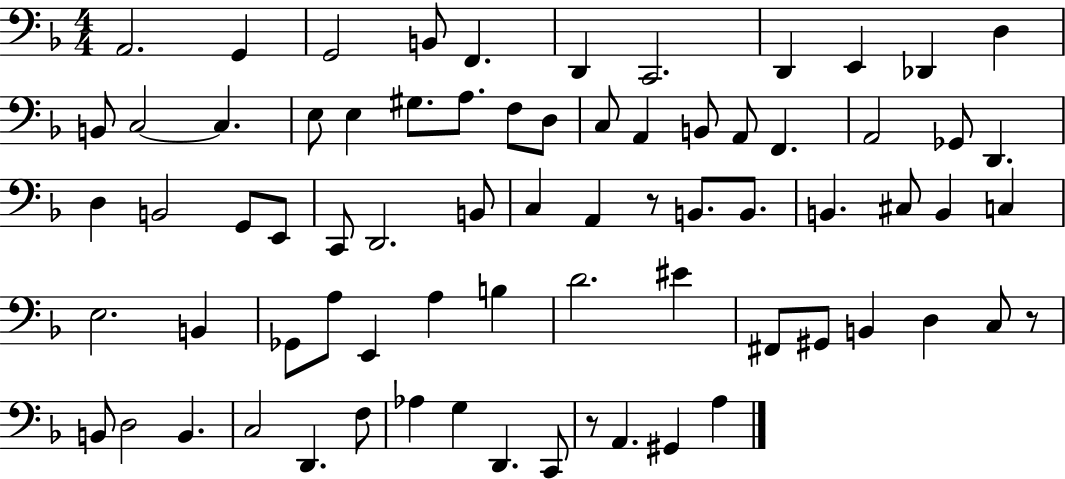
X:1
T:
M:4/4
L:1/8
K:F clef=bass
A,,6 G,,2 | G,,4 =B,, F,,3 | D,,2 C,,6 | D,,2 E,,2 _D,,2 =D,2 |
=B,, C,4- C,3 | E, E,2 ^G,3/2 A,3/2 F, D, | C, A,,2 =B,, A,, F,,3 | A,,4 _G,, D,,3 |
D,2 =B,,4 G,, E,, | C,, D,,6 =B,, | C,2 A,,2 z =B,,3/2 =B,,3/2 | =B,,3 ^C, =B,,2 =C,2 |
E,6 =B,,2 | _G,, A, E,,2 A,2 =B,2 | D6 ^E2 | ^F,, ^G,, =B,,2 D,2 C, z |
=B,, D,4 =B,,3 | C,4 D,,3 F, | _A,2 G,2 D,,3 C,, | z A,,3 ^G,,2 A,2 |]